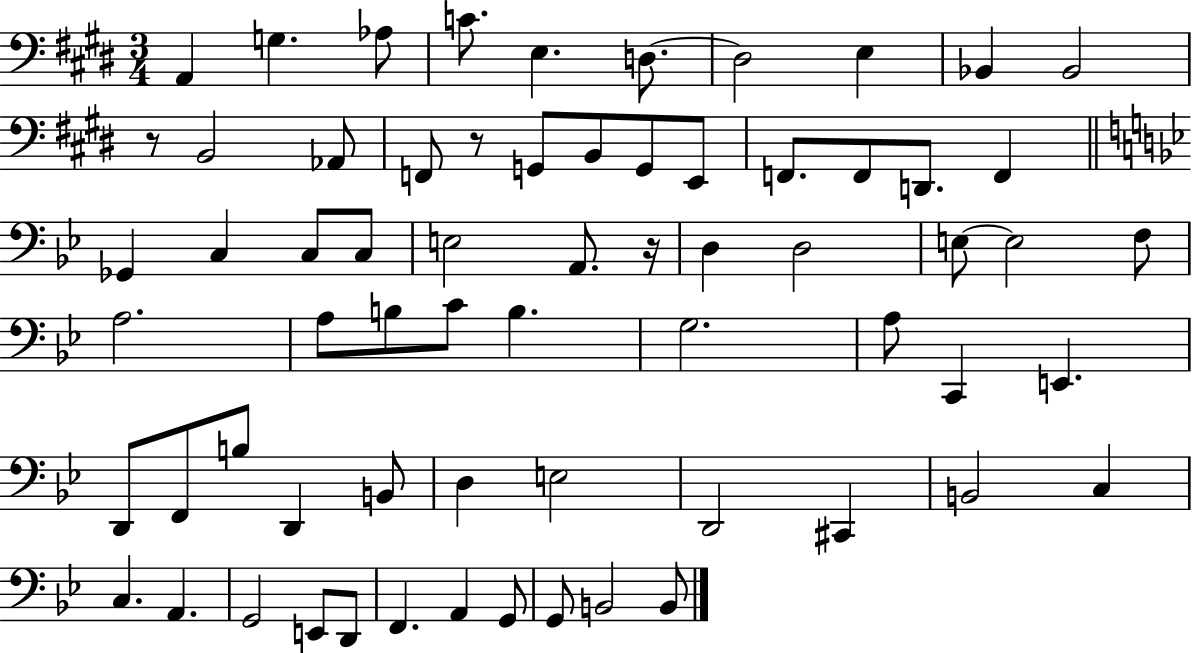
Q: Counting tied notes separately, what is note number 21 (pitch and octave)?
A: F2